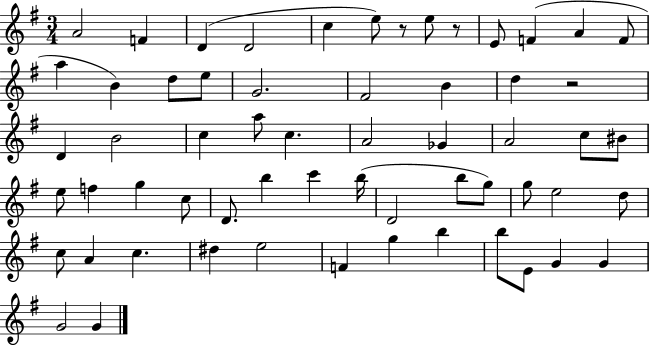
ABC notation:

X:1
T:
M:3/4
L:1/8
K:G
A4 =F2 | (D2 D4 | c2 e) z e z | E (=F2 A2 =F |
a2 B2) d e | G6 | F4 B2 | d2 z4 |
D2 B4 | c2 a c3 | A4 _G2 | A4 c ^B |
e =f2 g2 c | D3/2 b2 c'2 (b/2 | D4 b g) | g e4 d |
c A2 c3 | ^d2 e4 | =F2 g2 b2 | b E G2 G2 |
G4 G2 |]